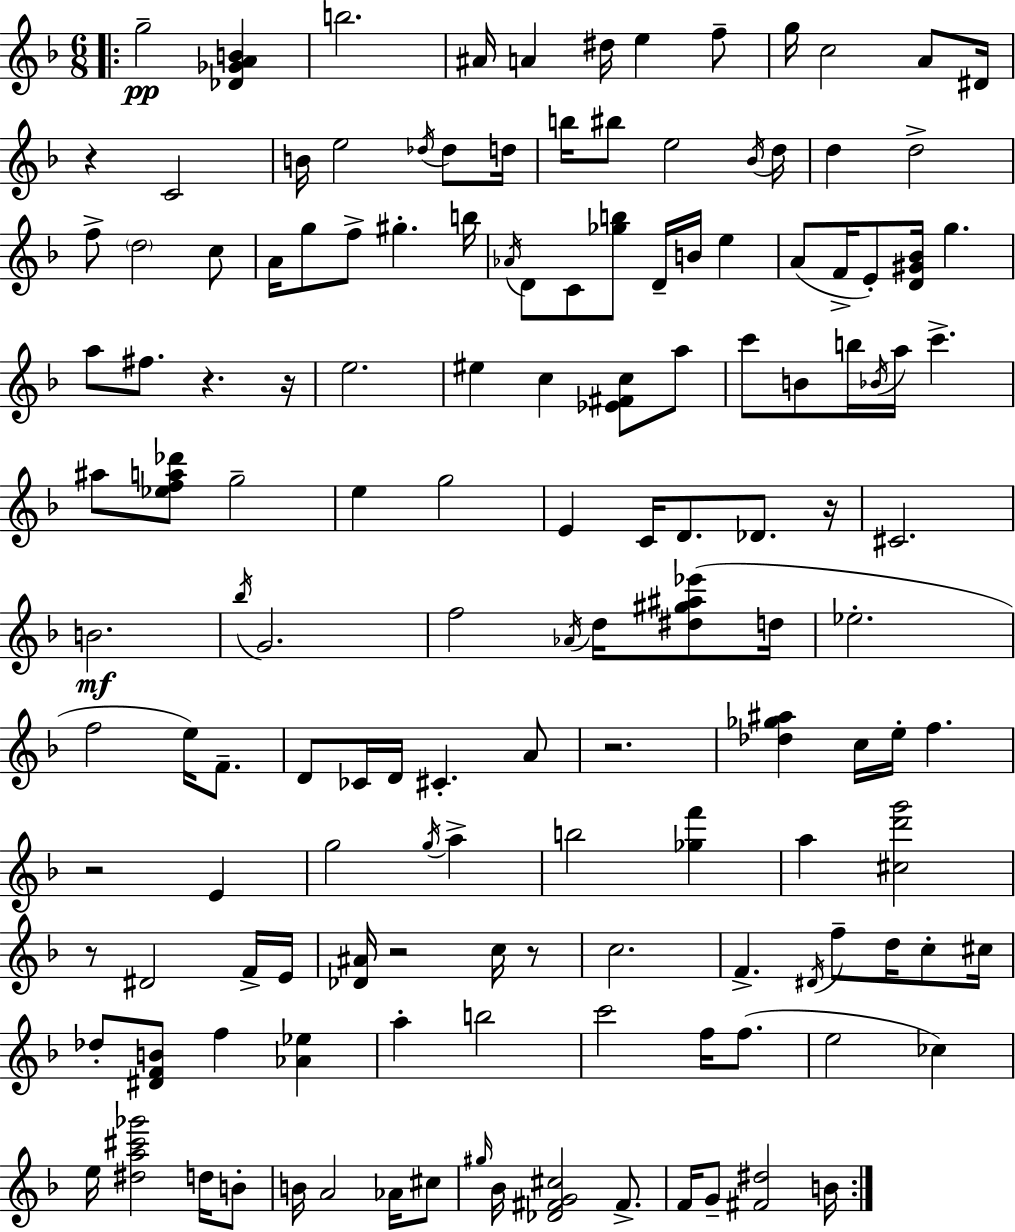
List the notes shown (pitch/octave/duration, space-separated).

G5/h [Db4,Gb4,A4,B4]/q B5/h. A#4/s A4/q D#5/s E5/q F5/e G5/s C5/h A4/e D#4/s R/q C4/h B4/s E5/h {Db5/s} Db5/e D5/s B5/s B#5/e E5/h {Bb4/s} D5/s D5/q D5/h F5/e D5/h C5/e A4/s G5/e F5/e G#5/q. B5/s {Ab4/s} D4/e C4/e [Gb5,B5]/e D4/s B4/s E5/q A4/e F4/s E4/e [D4,G#4,Bb4]/s G5/q. A5/e F#5/e. R/q. R/s E5/h. E#5/q C5/q [Eb4,F#4,C5]/e A5/e C6/e B4/e B5/s {Bb4/s} A5/s C6/q. A#5/e [Eb5,F5,A5,Db6]/e G5/h E5/q G5/h E4/q C4/s D4/e. Db4/e. R/s C#4/h. B4/h. {Bb5/s} G4/h. F5/h {Ab4/s} D5/s [D#5,G#5,A#5,Eb6]/e D5/s Eb5/h. F5/h E5/s F4/e. D4/e Cb4/s D4/s C#4/q. A4/e R/h. [Db5,Gb5,A#5]/q C5/s E5/s F5/q. R/h E4/q G5/h {G5/s} A5/q B5/h [Gb5,F6]/q A5/q [C#5,D6,G6]/h R/e D#4/h F4/s E4/s [Db4,A#4]/s R/h C5/s R/e C5/h. F4/q. {D#4/s} F5/e D5/s C5/e C#5/s Db5/e [D#4,F4,B4]/e F5/q [Ab4,Eb5]/q A5/q B5/h C6/h F5/s F5/e. E5/h Cb5/q E5/s [D#5,A5,C#6,Gb6]/h D5/s B4/e B4/s A4/h Ab4/s C#5/e {G#5/s} Bb4/s [Db4,F#4,G4,C#5]/h F#4/e. F4/s G4/e [F#4,D#5]/h B4/s